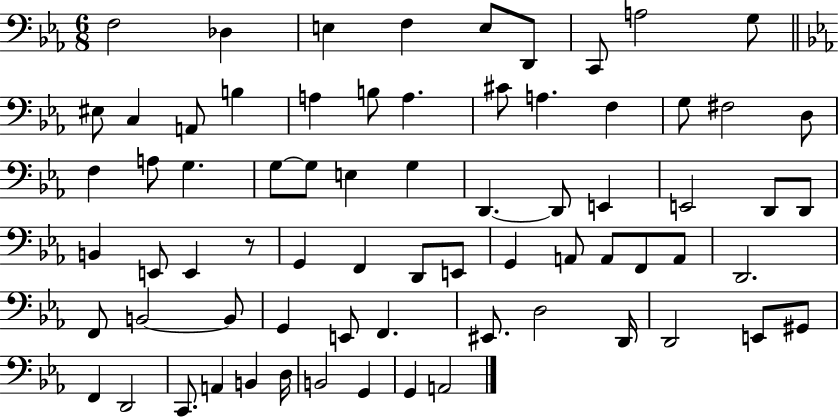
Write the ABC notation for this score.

X:1
T:
M:6/8
L:1/8
K:Eb clef=bass
F,4 _D,2 | =E,2 F,2 =E, D,, | C,, =A,4 G, ||
K:Cm clef=bass
^E, C,2 =A,, =B,2 | =A,2 =B, =A,3 | ^C =A,3 F,2 | G, ^F,4 D, |
F,2 =A, G,3 | G,- G, =E,2 G,2 | D,,3- D,, =E,,2 | =E,,4 D,, D,, |
=B,,2 =E,, =E,,2 z | G,,2 F,,2 D,, =E,, | G,,2 =A,, =A,, F,, =A,, | D,,6 |
F,, =B,,4- =B,, | G,,2 =E,, F,,3 | ^E,,3/2 D,4 D,,/2 | D,,4 =E,, ^G,, |
F,,2 D,,4 | C,,3/2 =A,,2 =B,,2 D,/2 | =B,,4 G,,2 | G,,2 =A,,4 |]